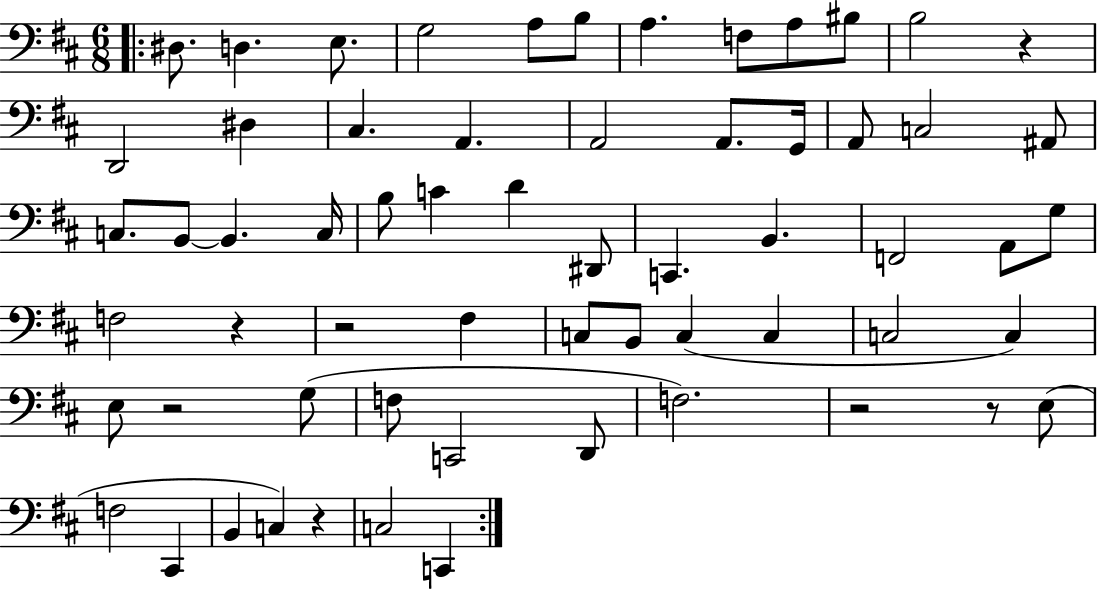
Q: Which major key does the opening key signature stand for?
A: D major